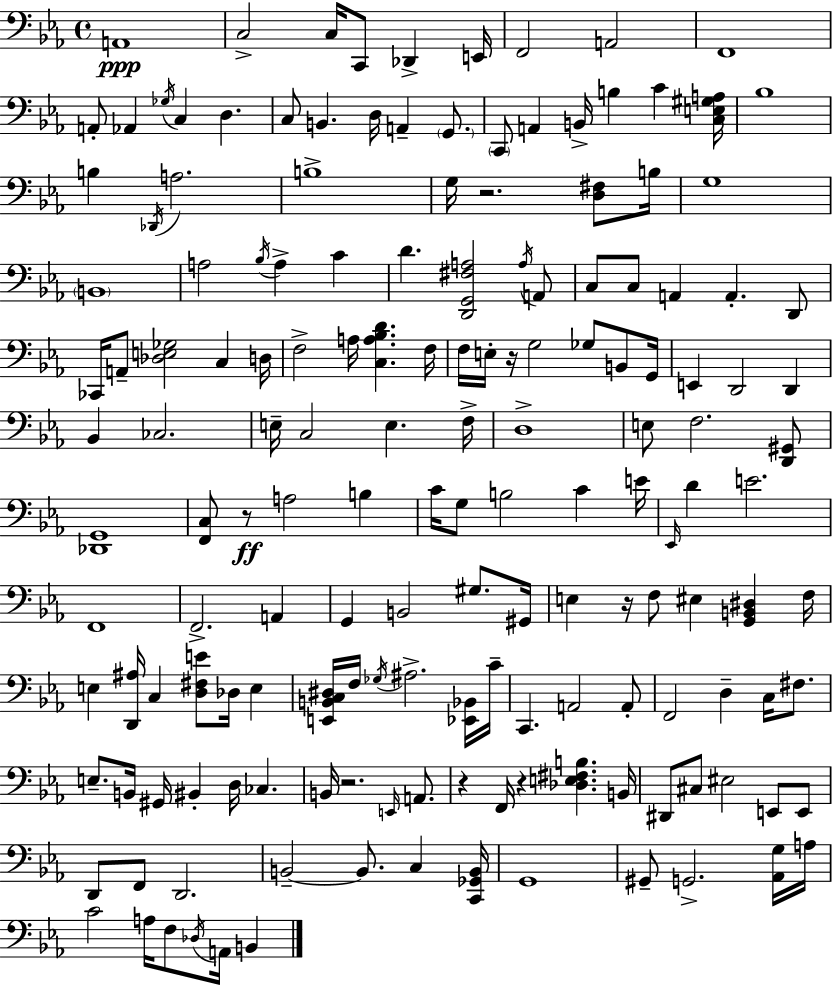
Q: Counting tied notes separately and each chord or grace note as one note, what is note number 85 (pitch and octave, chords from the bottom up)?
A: E4